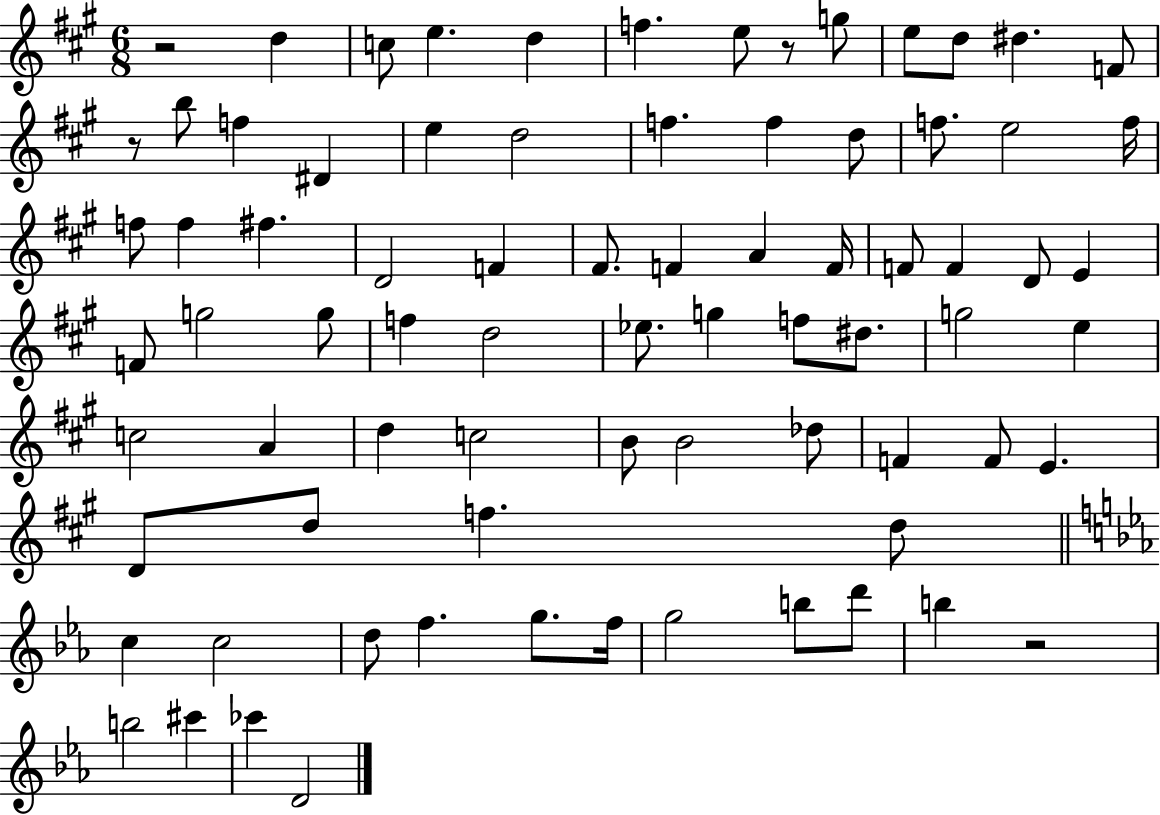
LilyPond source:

{
  \clef treble
  \numericTimeSignature
  \time 6/8
  \key a \major
  r2 d''4 | c''8 e''4. d''4 | f''4. e''8 r8 g''8 | e''8 d''8 dis''4. f'8 | \break r8 b''8 f''4 dis'4 | e''4 d''2 | f''4. f''4 d''8 | f''8. e''2 f''16 | \break f''8 f''4 fis''4. | d'2 f'4 | fis'8. f'4 a'4 f'16 | f'8 f'4 d'8 e'4 | \break f'8 g''2 g''8 | f''4 d''2 | ees''8. g''4 f''8 dis''8. | g''2 e''4 | \break c''2 a'4 | d''4 c''2 | b'8 b'2 des''8 | f'4 f'8 e'4. | \break d'8 d''8 f''4. d''8 | \bar "||" \break \key c \minor c''4 c''2 | d''8 f''4. g''8. f''16 | g''2 b''8 d'''8 | b''4 r2 | \break b''2 cis'''4 | ces'''4 d'2 | \bar "|."
}